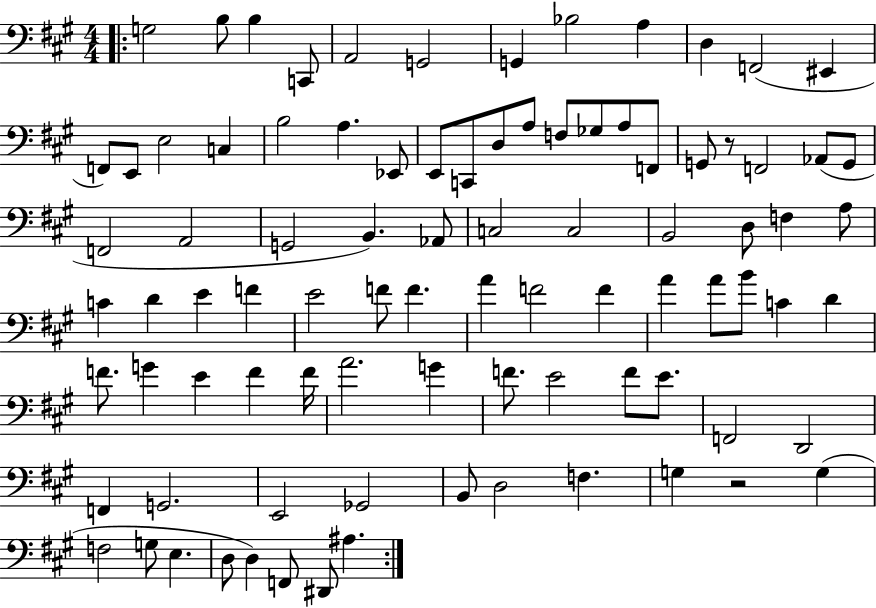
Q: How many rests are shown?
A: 2